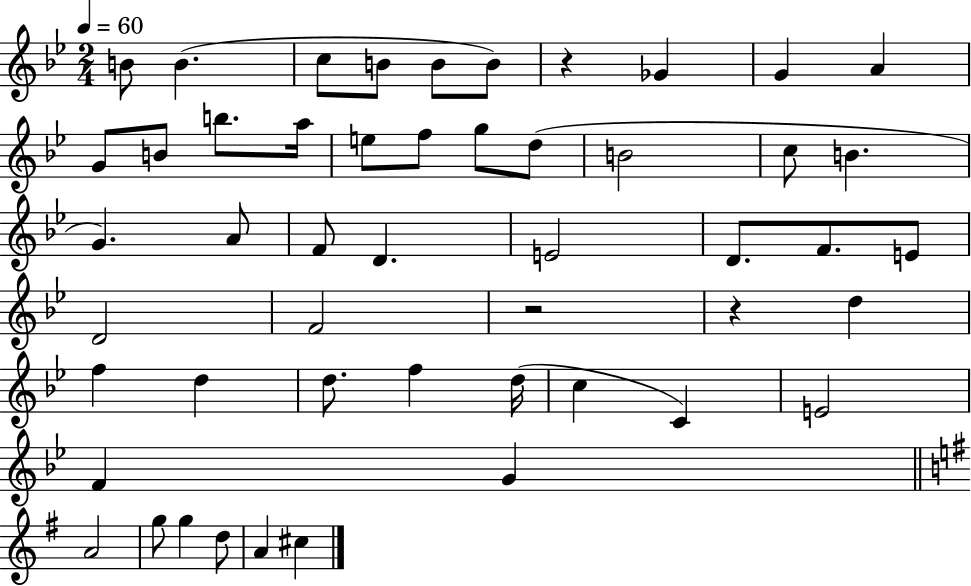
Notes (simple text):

B4/e B4/q. C5/e B4/e B4/e B4/e R/q Gb4/q G4/q A4/q G4/e B4/e B5/e. A5/s E5/e F5/e G5/e D5/e B4/h C5/e B4/q. G4/q. A4/e F4/e D4/q. E4/h D4/e. F4/e. E4/e D4/h F4/h R/h R/q D5/q F5/q D5/q D5/e. F5/q D5/s C5/q C4/q E4/h F4/q G4/q A4/h G5/e G5/q D5/e A4/q C#5/q